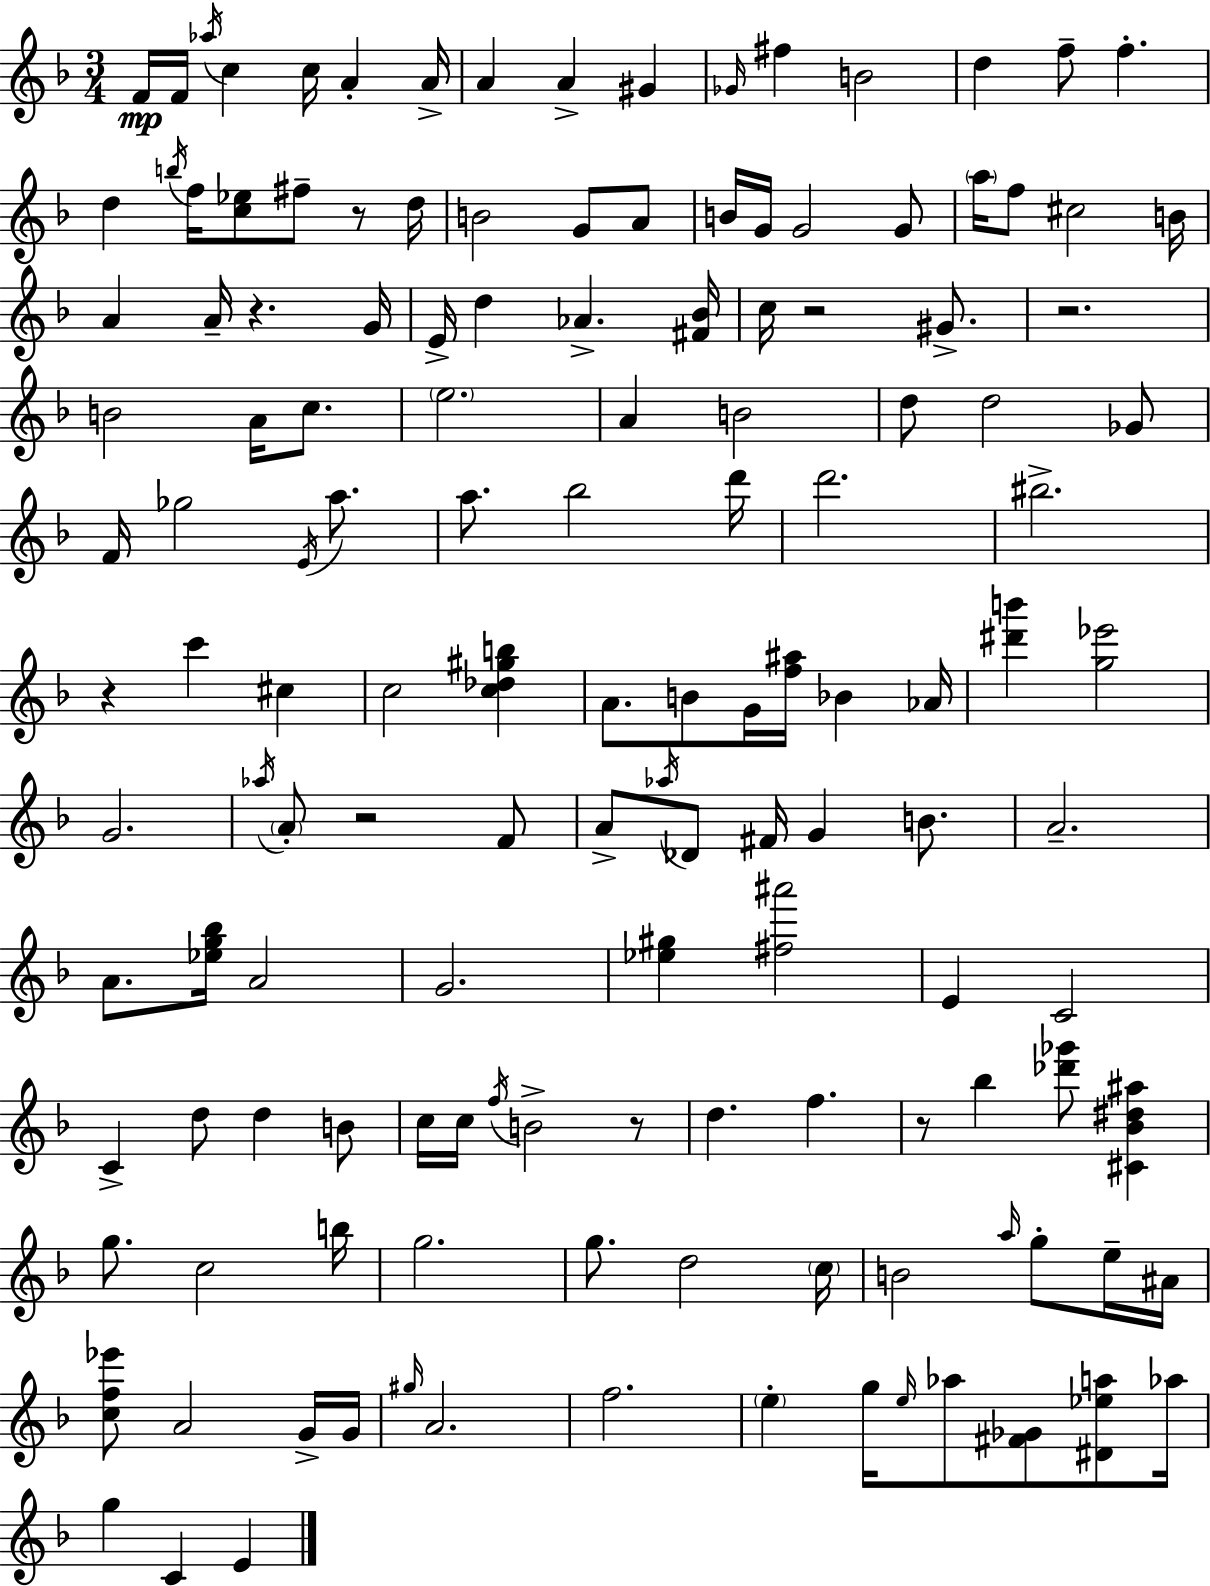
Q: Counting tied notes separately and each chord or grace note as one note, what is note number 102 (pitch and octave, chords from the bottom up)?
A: Bb5